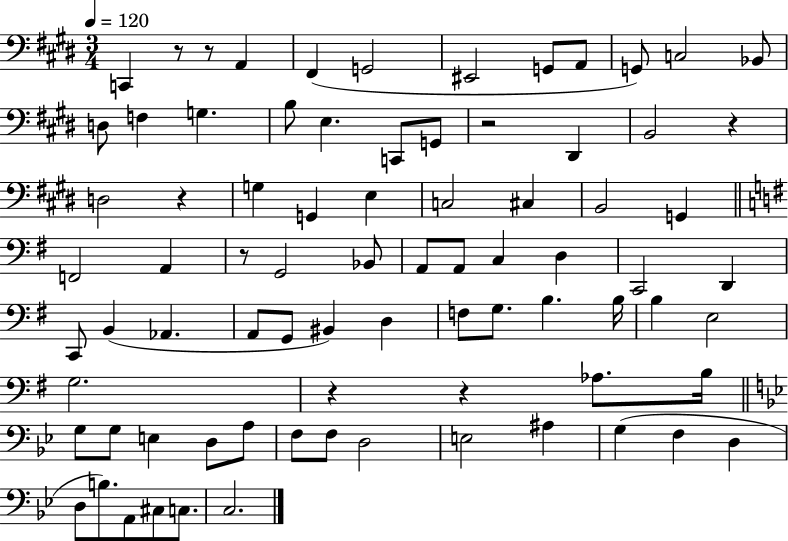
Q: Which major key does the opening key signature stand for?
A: E major